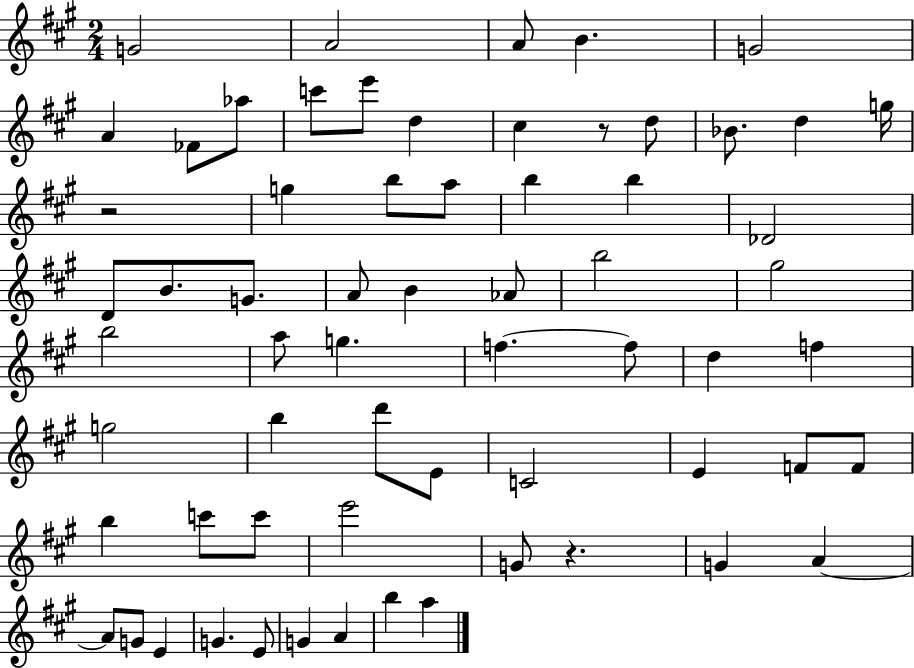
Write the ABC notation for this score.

X:1
T:
M:2/4
L:1/8
K:A
=G4 | A4 | A B3 | =G4 |
A2 _F _a | =c' e' d2 | c2 z d | _B3/2 d2 =g/2 |
z4 | =g2 b a | b2 b2 | _D4 |
D B3/2 =G3/2 | A B2 _A | b4 | g4 |
b4 | a =g3 | =f3- =f | d2 =f2 |
=g4 | b2 d' E | =C4 | E2 =F =F |
b2 =c' =c' | e'4 | =G z3 | =G2 A2- |
A =G E2 | =G3 E | =G2 A2 | b2 a2 |]